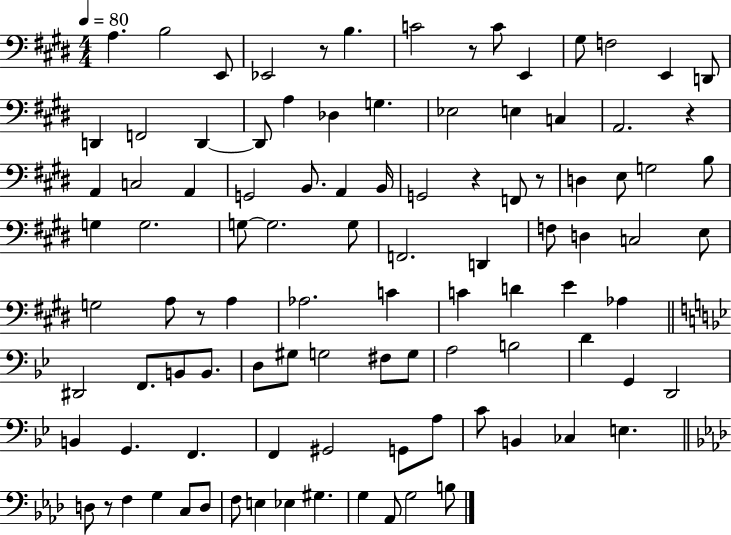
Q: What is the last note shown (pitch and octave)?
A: B3